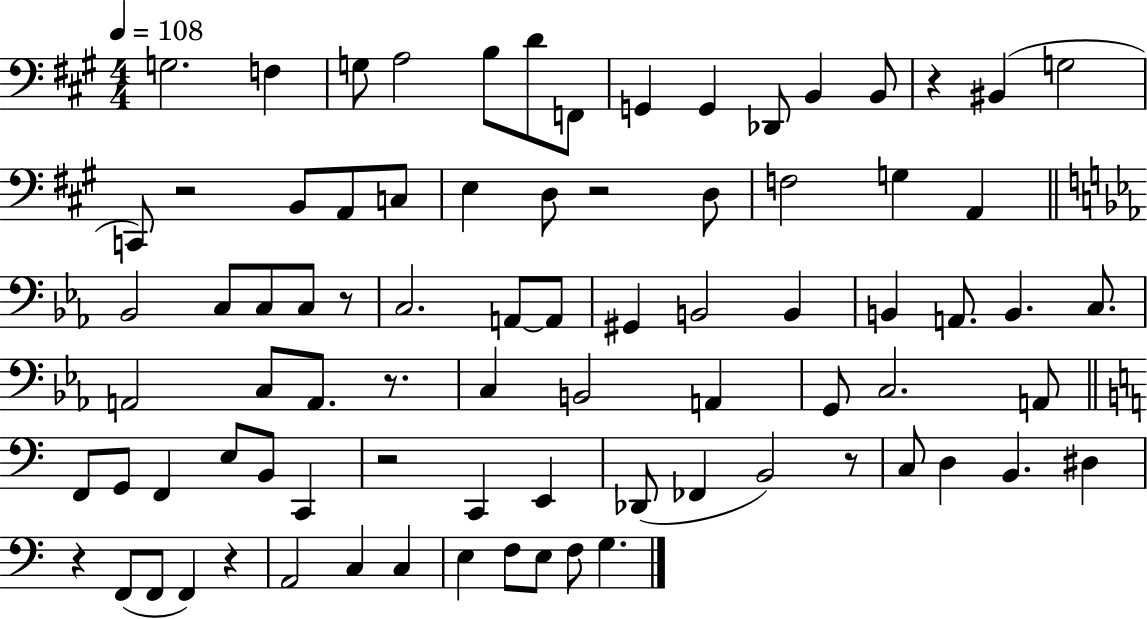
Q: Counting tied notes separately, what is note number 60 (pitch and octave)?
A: D3